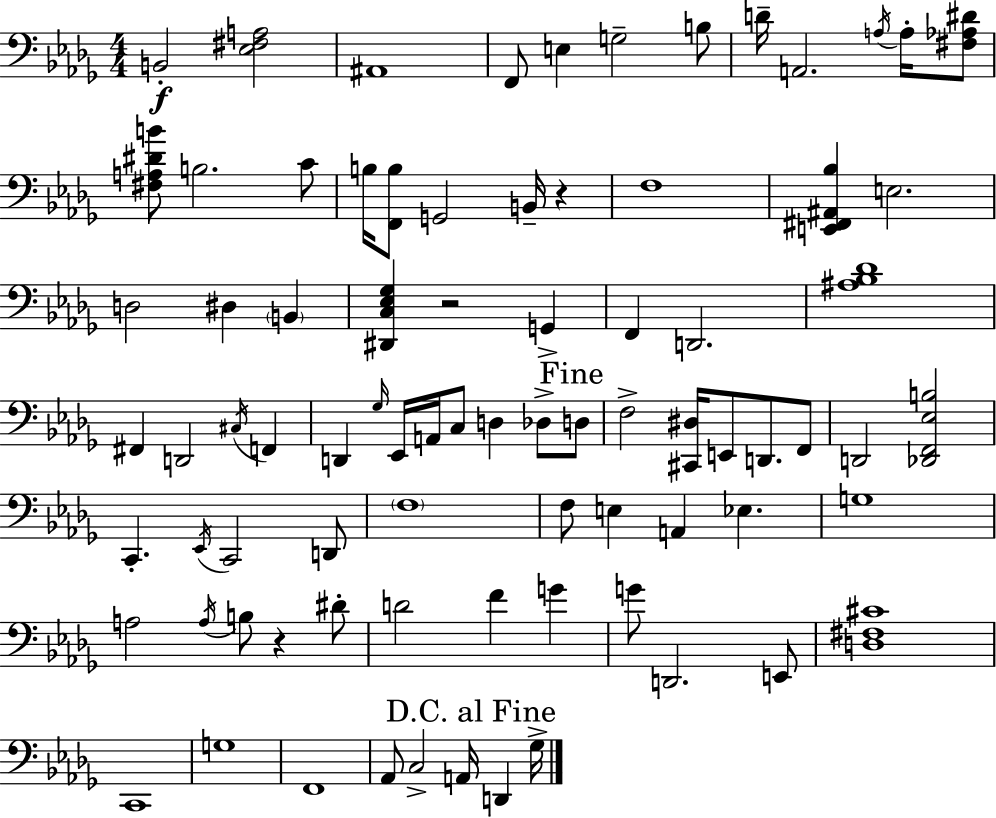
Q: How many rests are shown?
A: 3